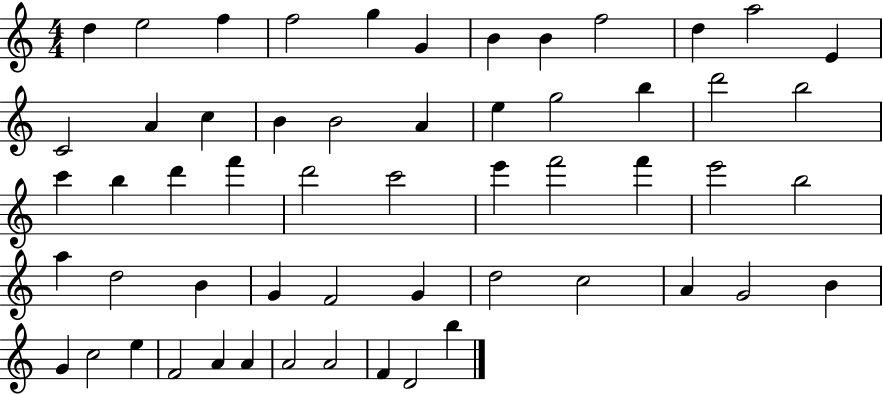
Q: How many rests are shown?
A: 0